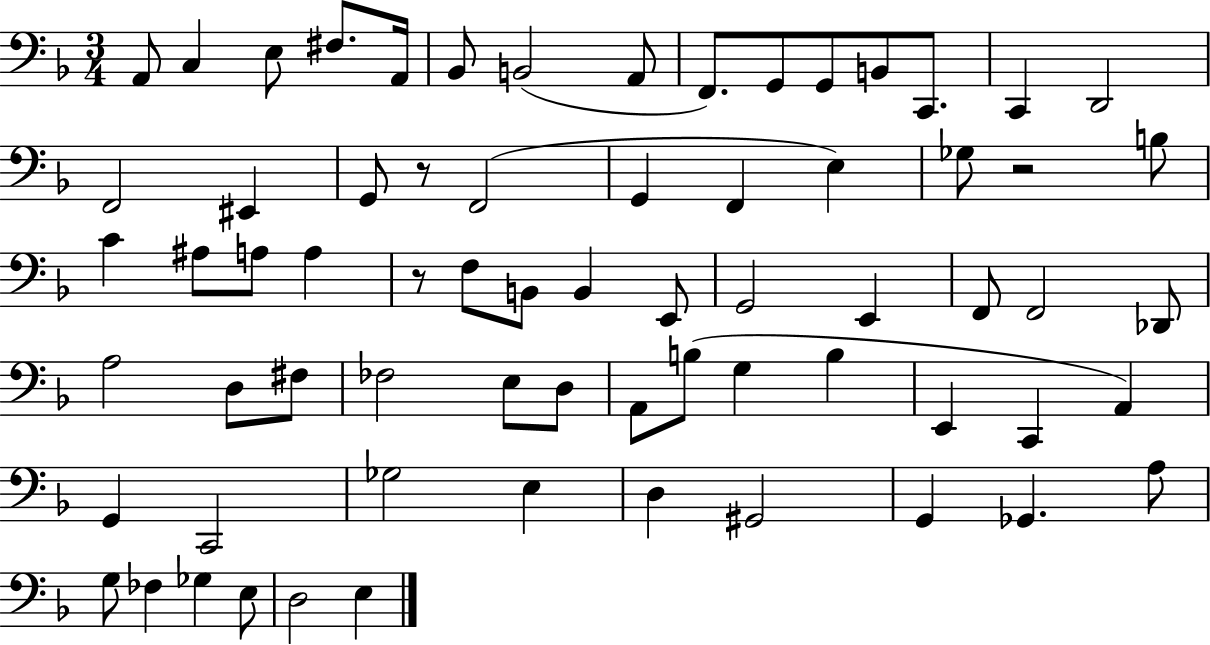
X:1
T:
M:3/4
L:1/8
K:F clef=bass
A,, C,2 E, ^F,3/2 A,,/2 | B,, (=B,,4 A,, | F,,3/2) G,, G,, =B,, C,,3/2 | C,,2 D,,4 |
F,,4 ^E,,2 | G,, z (F,,4 | G,,2 F,,2 E,2) | _G, z4 =B, |
C2 ^A, =A, =A,2 | z F, =B,, =B,,2 E,, | G,,4 E,,2 | F,, F,,4 _D,, |
A,4 D, ^F, | _F,4 E, D, | A,, (=B, G,2 =B,2 | E,,2 C,,2 A,,2) |
G,,2 C,,4 | _G,4 E,2 | D,2 ^G,,4 | G,,2 _G,,3 A, |
G, _F,2 _G,2 E, | D,4 E,2 |]